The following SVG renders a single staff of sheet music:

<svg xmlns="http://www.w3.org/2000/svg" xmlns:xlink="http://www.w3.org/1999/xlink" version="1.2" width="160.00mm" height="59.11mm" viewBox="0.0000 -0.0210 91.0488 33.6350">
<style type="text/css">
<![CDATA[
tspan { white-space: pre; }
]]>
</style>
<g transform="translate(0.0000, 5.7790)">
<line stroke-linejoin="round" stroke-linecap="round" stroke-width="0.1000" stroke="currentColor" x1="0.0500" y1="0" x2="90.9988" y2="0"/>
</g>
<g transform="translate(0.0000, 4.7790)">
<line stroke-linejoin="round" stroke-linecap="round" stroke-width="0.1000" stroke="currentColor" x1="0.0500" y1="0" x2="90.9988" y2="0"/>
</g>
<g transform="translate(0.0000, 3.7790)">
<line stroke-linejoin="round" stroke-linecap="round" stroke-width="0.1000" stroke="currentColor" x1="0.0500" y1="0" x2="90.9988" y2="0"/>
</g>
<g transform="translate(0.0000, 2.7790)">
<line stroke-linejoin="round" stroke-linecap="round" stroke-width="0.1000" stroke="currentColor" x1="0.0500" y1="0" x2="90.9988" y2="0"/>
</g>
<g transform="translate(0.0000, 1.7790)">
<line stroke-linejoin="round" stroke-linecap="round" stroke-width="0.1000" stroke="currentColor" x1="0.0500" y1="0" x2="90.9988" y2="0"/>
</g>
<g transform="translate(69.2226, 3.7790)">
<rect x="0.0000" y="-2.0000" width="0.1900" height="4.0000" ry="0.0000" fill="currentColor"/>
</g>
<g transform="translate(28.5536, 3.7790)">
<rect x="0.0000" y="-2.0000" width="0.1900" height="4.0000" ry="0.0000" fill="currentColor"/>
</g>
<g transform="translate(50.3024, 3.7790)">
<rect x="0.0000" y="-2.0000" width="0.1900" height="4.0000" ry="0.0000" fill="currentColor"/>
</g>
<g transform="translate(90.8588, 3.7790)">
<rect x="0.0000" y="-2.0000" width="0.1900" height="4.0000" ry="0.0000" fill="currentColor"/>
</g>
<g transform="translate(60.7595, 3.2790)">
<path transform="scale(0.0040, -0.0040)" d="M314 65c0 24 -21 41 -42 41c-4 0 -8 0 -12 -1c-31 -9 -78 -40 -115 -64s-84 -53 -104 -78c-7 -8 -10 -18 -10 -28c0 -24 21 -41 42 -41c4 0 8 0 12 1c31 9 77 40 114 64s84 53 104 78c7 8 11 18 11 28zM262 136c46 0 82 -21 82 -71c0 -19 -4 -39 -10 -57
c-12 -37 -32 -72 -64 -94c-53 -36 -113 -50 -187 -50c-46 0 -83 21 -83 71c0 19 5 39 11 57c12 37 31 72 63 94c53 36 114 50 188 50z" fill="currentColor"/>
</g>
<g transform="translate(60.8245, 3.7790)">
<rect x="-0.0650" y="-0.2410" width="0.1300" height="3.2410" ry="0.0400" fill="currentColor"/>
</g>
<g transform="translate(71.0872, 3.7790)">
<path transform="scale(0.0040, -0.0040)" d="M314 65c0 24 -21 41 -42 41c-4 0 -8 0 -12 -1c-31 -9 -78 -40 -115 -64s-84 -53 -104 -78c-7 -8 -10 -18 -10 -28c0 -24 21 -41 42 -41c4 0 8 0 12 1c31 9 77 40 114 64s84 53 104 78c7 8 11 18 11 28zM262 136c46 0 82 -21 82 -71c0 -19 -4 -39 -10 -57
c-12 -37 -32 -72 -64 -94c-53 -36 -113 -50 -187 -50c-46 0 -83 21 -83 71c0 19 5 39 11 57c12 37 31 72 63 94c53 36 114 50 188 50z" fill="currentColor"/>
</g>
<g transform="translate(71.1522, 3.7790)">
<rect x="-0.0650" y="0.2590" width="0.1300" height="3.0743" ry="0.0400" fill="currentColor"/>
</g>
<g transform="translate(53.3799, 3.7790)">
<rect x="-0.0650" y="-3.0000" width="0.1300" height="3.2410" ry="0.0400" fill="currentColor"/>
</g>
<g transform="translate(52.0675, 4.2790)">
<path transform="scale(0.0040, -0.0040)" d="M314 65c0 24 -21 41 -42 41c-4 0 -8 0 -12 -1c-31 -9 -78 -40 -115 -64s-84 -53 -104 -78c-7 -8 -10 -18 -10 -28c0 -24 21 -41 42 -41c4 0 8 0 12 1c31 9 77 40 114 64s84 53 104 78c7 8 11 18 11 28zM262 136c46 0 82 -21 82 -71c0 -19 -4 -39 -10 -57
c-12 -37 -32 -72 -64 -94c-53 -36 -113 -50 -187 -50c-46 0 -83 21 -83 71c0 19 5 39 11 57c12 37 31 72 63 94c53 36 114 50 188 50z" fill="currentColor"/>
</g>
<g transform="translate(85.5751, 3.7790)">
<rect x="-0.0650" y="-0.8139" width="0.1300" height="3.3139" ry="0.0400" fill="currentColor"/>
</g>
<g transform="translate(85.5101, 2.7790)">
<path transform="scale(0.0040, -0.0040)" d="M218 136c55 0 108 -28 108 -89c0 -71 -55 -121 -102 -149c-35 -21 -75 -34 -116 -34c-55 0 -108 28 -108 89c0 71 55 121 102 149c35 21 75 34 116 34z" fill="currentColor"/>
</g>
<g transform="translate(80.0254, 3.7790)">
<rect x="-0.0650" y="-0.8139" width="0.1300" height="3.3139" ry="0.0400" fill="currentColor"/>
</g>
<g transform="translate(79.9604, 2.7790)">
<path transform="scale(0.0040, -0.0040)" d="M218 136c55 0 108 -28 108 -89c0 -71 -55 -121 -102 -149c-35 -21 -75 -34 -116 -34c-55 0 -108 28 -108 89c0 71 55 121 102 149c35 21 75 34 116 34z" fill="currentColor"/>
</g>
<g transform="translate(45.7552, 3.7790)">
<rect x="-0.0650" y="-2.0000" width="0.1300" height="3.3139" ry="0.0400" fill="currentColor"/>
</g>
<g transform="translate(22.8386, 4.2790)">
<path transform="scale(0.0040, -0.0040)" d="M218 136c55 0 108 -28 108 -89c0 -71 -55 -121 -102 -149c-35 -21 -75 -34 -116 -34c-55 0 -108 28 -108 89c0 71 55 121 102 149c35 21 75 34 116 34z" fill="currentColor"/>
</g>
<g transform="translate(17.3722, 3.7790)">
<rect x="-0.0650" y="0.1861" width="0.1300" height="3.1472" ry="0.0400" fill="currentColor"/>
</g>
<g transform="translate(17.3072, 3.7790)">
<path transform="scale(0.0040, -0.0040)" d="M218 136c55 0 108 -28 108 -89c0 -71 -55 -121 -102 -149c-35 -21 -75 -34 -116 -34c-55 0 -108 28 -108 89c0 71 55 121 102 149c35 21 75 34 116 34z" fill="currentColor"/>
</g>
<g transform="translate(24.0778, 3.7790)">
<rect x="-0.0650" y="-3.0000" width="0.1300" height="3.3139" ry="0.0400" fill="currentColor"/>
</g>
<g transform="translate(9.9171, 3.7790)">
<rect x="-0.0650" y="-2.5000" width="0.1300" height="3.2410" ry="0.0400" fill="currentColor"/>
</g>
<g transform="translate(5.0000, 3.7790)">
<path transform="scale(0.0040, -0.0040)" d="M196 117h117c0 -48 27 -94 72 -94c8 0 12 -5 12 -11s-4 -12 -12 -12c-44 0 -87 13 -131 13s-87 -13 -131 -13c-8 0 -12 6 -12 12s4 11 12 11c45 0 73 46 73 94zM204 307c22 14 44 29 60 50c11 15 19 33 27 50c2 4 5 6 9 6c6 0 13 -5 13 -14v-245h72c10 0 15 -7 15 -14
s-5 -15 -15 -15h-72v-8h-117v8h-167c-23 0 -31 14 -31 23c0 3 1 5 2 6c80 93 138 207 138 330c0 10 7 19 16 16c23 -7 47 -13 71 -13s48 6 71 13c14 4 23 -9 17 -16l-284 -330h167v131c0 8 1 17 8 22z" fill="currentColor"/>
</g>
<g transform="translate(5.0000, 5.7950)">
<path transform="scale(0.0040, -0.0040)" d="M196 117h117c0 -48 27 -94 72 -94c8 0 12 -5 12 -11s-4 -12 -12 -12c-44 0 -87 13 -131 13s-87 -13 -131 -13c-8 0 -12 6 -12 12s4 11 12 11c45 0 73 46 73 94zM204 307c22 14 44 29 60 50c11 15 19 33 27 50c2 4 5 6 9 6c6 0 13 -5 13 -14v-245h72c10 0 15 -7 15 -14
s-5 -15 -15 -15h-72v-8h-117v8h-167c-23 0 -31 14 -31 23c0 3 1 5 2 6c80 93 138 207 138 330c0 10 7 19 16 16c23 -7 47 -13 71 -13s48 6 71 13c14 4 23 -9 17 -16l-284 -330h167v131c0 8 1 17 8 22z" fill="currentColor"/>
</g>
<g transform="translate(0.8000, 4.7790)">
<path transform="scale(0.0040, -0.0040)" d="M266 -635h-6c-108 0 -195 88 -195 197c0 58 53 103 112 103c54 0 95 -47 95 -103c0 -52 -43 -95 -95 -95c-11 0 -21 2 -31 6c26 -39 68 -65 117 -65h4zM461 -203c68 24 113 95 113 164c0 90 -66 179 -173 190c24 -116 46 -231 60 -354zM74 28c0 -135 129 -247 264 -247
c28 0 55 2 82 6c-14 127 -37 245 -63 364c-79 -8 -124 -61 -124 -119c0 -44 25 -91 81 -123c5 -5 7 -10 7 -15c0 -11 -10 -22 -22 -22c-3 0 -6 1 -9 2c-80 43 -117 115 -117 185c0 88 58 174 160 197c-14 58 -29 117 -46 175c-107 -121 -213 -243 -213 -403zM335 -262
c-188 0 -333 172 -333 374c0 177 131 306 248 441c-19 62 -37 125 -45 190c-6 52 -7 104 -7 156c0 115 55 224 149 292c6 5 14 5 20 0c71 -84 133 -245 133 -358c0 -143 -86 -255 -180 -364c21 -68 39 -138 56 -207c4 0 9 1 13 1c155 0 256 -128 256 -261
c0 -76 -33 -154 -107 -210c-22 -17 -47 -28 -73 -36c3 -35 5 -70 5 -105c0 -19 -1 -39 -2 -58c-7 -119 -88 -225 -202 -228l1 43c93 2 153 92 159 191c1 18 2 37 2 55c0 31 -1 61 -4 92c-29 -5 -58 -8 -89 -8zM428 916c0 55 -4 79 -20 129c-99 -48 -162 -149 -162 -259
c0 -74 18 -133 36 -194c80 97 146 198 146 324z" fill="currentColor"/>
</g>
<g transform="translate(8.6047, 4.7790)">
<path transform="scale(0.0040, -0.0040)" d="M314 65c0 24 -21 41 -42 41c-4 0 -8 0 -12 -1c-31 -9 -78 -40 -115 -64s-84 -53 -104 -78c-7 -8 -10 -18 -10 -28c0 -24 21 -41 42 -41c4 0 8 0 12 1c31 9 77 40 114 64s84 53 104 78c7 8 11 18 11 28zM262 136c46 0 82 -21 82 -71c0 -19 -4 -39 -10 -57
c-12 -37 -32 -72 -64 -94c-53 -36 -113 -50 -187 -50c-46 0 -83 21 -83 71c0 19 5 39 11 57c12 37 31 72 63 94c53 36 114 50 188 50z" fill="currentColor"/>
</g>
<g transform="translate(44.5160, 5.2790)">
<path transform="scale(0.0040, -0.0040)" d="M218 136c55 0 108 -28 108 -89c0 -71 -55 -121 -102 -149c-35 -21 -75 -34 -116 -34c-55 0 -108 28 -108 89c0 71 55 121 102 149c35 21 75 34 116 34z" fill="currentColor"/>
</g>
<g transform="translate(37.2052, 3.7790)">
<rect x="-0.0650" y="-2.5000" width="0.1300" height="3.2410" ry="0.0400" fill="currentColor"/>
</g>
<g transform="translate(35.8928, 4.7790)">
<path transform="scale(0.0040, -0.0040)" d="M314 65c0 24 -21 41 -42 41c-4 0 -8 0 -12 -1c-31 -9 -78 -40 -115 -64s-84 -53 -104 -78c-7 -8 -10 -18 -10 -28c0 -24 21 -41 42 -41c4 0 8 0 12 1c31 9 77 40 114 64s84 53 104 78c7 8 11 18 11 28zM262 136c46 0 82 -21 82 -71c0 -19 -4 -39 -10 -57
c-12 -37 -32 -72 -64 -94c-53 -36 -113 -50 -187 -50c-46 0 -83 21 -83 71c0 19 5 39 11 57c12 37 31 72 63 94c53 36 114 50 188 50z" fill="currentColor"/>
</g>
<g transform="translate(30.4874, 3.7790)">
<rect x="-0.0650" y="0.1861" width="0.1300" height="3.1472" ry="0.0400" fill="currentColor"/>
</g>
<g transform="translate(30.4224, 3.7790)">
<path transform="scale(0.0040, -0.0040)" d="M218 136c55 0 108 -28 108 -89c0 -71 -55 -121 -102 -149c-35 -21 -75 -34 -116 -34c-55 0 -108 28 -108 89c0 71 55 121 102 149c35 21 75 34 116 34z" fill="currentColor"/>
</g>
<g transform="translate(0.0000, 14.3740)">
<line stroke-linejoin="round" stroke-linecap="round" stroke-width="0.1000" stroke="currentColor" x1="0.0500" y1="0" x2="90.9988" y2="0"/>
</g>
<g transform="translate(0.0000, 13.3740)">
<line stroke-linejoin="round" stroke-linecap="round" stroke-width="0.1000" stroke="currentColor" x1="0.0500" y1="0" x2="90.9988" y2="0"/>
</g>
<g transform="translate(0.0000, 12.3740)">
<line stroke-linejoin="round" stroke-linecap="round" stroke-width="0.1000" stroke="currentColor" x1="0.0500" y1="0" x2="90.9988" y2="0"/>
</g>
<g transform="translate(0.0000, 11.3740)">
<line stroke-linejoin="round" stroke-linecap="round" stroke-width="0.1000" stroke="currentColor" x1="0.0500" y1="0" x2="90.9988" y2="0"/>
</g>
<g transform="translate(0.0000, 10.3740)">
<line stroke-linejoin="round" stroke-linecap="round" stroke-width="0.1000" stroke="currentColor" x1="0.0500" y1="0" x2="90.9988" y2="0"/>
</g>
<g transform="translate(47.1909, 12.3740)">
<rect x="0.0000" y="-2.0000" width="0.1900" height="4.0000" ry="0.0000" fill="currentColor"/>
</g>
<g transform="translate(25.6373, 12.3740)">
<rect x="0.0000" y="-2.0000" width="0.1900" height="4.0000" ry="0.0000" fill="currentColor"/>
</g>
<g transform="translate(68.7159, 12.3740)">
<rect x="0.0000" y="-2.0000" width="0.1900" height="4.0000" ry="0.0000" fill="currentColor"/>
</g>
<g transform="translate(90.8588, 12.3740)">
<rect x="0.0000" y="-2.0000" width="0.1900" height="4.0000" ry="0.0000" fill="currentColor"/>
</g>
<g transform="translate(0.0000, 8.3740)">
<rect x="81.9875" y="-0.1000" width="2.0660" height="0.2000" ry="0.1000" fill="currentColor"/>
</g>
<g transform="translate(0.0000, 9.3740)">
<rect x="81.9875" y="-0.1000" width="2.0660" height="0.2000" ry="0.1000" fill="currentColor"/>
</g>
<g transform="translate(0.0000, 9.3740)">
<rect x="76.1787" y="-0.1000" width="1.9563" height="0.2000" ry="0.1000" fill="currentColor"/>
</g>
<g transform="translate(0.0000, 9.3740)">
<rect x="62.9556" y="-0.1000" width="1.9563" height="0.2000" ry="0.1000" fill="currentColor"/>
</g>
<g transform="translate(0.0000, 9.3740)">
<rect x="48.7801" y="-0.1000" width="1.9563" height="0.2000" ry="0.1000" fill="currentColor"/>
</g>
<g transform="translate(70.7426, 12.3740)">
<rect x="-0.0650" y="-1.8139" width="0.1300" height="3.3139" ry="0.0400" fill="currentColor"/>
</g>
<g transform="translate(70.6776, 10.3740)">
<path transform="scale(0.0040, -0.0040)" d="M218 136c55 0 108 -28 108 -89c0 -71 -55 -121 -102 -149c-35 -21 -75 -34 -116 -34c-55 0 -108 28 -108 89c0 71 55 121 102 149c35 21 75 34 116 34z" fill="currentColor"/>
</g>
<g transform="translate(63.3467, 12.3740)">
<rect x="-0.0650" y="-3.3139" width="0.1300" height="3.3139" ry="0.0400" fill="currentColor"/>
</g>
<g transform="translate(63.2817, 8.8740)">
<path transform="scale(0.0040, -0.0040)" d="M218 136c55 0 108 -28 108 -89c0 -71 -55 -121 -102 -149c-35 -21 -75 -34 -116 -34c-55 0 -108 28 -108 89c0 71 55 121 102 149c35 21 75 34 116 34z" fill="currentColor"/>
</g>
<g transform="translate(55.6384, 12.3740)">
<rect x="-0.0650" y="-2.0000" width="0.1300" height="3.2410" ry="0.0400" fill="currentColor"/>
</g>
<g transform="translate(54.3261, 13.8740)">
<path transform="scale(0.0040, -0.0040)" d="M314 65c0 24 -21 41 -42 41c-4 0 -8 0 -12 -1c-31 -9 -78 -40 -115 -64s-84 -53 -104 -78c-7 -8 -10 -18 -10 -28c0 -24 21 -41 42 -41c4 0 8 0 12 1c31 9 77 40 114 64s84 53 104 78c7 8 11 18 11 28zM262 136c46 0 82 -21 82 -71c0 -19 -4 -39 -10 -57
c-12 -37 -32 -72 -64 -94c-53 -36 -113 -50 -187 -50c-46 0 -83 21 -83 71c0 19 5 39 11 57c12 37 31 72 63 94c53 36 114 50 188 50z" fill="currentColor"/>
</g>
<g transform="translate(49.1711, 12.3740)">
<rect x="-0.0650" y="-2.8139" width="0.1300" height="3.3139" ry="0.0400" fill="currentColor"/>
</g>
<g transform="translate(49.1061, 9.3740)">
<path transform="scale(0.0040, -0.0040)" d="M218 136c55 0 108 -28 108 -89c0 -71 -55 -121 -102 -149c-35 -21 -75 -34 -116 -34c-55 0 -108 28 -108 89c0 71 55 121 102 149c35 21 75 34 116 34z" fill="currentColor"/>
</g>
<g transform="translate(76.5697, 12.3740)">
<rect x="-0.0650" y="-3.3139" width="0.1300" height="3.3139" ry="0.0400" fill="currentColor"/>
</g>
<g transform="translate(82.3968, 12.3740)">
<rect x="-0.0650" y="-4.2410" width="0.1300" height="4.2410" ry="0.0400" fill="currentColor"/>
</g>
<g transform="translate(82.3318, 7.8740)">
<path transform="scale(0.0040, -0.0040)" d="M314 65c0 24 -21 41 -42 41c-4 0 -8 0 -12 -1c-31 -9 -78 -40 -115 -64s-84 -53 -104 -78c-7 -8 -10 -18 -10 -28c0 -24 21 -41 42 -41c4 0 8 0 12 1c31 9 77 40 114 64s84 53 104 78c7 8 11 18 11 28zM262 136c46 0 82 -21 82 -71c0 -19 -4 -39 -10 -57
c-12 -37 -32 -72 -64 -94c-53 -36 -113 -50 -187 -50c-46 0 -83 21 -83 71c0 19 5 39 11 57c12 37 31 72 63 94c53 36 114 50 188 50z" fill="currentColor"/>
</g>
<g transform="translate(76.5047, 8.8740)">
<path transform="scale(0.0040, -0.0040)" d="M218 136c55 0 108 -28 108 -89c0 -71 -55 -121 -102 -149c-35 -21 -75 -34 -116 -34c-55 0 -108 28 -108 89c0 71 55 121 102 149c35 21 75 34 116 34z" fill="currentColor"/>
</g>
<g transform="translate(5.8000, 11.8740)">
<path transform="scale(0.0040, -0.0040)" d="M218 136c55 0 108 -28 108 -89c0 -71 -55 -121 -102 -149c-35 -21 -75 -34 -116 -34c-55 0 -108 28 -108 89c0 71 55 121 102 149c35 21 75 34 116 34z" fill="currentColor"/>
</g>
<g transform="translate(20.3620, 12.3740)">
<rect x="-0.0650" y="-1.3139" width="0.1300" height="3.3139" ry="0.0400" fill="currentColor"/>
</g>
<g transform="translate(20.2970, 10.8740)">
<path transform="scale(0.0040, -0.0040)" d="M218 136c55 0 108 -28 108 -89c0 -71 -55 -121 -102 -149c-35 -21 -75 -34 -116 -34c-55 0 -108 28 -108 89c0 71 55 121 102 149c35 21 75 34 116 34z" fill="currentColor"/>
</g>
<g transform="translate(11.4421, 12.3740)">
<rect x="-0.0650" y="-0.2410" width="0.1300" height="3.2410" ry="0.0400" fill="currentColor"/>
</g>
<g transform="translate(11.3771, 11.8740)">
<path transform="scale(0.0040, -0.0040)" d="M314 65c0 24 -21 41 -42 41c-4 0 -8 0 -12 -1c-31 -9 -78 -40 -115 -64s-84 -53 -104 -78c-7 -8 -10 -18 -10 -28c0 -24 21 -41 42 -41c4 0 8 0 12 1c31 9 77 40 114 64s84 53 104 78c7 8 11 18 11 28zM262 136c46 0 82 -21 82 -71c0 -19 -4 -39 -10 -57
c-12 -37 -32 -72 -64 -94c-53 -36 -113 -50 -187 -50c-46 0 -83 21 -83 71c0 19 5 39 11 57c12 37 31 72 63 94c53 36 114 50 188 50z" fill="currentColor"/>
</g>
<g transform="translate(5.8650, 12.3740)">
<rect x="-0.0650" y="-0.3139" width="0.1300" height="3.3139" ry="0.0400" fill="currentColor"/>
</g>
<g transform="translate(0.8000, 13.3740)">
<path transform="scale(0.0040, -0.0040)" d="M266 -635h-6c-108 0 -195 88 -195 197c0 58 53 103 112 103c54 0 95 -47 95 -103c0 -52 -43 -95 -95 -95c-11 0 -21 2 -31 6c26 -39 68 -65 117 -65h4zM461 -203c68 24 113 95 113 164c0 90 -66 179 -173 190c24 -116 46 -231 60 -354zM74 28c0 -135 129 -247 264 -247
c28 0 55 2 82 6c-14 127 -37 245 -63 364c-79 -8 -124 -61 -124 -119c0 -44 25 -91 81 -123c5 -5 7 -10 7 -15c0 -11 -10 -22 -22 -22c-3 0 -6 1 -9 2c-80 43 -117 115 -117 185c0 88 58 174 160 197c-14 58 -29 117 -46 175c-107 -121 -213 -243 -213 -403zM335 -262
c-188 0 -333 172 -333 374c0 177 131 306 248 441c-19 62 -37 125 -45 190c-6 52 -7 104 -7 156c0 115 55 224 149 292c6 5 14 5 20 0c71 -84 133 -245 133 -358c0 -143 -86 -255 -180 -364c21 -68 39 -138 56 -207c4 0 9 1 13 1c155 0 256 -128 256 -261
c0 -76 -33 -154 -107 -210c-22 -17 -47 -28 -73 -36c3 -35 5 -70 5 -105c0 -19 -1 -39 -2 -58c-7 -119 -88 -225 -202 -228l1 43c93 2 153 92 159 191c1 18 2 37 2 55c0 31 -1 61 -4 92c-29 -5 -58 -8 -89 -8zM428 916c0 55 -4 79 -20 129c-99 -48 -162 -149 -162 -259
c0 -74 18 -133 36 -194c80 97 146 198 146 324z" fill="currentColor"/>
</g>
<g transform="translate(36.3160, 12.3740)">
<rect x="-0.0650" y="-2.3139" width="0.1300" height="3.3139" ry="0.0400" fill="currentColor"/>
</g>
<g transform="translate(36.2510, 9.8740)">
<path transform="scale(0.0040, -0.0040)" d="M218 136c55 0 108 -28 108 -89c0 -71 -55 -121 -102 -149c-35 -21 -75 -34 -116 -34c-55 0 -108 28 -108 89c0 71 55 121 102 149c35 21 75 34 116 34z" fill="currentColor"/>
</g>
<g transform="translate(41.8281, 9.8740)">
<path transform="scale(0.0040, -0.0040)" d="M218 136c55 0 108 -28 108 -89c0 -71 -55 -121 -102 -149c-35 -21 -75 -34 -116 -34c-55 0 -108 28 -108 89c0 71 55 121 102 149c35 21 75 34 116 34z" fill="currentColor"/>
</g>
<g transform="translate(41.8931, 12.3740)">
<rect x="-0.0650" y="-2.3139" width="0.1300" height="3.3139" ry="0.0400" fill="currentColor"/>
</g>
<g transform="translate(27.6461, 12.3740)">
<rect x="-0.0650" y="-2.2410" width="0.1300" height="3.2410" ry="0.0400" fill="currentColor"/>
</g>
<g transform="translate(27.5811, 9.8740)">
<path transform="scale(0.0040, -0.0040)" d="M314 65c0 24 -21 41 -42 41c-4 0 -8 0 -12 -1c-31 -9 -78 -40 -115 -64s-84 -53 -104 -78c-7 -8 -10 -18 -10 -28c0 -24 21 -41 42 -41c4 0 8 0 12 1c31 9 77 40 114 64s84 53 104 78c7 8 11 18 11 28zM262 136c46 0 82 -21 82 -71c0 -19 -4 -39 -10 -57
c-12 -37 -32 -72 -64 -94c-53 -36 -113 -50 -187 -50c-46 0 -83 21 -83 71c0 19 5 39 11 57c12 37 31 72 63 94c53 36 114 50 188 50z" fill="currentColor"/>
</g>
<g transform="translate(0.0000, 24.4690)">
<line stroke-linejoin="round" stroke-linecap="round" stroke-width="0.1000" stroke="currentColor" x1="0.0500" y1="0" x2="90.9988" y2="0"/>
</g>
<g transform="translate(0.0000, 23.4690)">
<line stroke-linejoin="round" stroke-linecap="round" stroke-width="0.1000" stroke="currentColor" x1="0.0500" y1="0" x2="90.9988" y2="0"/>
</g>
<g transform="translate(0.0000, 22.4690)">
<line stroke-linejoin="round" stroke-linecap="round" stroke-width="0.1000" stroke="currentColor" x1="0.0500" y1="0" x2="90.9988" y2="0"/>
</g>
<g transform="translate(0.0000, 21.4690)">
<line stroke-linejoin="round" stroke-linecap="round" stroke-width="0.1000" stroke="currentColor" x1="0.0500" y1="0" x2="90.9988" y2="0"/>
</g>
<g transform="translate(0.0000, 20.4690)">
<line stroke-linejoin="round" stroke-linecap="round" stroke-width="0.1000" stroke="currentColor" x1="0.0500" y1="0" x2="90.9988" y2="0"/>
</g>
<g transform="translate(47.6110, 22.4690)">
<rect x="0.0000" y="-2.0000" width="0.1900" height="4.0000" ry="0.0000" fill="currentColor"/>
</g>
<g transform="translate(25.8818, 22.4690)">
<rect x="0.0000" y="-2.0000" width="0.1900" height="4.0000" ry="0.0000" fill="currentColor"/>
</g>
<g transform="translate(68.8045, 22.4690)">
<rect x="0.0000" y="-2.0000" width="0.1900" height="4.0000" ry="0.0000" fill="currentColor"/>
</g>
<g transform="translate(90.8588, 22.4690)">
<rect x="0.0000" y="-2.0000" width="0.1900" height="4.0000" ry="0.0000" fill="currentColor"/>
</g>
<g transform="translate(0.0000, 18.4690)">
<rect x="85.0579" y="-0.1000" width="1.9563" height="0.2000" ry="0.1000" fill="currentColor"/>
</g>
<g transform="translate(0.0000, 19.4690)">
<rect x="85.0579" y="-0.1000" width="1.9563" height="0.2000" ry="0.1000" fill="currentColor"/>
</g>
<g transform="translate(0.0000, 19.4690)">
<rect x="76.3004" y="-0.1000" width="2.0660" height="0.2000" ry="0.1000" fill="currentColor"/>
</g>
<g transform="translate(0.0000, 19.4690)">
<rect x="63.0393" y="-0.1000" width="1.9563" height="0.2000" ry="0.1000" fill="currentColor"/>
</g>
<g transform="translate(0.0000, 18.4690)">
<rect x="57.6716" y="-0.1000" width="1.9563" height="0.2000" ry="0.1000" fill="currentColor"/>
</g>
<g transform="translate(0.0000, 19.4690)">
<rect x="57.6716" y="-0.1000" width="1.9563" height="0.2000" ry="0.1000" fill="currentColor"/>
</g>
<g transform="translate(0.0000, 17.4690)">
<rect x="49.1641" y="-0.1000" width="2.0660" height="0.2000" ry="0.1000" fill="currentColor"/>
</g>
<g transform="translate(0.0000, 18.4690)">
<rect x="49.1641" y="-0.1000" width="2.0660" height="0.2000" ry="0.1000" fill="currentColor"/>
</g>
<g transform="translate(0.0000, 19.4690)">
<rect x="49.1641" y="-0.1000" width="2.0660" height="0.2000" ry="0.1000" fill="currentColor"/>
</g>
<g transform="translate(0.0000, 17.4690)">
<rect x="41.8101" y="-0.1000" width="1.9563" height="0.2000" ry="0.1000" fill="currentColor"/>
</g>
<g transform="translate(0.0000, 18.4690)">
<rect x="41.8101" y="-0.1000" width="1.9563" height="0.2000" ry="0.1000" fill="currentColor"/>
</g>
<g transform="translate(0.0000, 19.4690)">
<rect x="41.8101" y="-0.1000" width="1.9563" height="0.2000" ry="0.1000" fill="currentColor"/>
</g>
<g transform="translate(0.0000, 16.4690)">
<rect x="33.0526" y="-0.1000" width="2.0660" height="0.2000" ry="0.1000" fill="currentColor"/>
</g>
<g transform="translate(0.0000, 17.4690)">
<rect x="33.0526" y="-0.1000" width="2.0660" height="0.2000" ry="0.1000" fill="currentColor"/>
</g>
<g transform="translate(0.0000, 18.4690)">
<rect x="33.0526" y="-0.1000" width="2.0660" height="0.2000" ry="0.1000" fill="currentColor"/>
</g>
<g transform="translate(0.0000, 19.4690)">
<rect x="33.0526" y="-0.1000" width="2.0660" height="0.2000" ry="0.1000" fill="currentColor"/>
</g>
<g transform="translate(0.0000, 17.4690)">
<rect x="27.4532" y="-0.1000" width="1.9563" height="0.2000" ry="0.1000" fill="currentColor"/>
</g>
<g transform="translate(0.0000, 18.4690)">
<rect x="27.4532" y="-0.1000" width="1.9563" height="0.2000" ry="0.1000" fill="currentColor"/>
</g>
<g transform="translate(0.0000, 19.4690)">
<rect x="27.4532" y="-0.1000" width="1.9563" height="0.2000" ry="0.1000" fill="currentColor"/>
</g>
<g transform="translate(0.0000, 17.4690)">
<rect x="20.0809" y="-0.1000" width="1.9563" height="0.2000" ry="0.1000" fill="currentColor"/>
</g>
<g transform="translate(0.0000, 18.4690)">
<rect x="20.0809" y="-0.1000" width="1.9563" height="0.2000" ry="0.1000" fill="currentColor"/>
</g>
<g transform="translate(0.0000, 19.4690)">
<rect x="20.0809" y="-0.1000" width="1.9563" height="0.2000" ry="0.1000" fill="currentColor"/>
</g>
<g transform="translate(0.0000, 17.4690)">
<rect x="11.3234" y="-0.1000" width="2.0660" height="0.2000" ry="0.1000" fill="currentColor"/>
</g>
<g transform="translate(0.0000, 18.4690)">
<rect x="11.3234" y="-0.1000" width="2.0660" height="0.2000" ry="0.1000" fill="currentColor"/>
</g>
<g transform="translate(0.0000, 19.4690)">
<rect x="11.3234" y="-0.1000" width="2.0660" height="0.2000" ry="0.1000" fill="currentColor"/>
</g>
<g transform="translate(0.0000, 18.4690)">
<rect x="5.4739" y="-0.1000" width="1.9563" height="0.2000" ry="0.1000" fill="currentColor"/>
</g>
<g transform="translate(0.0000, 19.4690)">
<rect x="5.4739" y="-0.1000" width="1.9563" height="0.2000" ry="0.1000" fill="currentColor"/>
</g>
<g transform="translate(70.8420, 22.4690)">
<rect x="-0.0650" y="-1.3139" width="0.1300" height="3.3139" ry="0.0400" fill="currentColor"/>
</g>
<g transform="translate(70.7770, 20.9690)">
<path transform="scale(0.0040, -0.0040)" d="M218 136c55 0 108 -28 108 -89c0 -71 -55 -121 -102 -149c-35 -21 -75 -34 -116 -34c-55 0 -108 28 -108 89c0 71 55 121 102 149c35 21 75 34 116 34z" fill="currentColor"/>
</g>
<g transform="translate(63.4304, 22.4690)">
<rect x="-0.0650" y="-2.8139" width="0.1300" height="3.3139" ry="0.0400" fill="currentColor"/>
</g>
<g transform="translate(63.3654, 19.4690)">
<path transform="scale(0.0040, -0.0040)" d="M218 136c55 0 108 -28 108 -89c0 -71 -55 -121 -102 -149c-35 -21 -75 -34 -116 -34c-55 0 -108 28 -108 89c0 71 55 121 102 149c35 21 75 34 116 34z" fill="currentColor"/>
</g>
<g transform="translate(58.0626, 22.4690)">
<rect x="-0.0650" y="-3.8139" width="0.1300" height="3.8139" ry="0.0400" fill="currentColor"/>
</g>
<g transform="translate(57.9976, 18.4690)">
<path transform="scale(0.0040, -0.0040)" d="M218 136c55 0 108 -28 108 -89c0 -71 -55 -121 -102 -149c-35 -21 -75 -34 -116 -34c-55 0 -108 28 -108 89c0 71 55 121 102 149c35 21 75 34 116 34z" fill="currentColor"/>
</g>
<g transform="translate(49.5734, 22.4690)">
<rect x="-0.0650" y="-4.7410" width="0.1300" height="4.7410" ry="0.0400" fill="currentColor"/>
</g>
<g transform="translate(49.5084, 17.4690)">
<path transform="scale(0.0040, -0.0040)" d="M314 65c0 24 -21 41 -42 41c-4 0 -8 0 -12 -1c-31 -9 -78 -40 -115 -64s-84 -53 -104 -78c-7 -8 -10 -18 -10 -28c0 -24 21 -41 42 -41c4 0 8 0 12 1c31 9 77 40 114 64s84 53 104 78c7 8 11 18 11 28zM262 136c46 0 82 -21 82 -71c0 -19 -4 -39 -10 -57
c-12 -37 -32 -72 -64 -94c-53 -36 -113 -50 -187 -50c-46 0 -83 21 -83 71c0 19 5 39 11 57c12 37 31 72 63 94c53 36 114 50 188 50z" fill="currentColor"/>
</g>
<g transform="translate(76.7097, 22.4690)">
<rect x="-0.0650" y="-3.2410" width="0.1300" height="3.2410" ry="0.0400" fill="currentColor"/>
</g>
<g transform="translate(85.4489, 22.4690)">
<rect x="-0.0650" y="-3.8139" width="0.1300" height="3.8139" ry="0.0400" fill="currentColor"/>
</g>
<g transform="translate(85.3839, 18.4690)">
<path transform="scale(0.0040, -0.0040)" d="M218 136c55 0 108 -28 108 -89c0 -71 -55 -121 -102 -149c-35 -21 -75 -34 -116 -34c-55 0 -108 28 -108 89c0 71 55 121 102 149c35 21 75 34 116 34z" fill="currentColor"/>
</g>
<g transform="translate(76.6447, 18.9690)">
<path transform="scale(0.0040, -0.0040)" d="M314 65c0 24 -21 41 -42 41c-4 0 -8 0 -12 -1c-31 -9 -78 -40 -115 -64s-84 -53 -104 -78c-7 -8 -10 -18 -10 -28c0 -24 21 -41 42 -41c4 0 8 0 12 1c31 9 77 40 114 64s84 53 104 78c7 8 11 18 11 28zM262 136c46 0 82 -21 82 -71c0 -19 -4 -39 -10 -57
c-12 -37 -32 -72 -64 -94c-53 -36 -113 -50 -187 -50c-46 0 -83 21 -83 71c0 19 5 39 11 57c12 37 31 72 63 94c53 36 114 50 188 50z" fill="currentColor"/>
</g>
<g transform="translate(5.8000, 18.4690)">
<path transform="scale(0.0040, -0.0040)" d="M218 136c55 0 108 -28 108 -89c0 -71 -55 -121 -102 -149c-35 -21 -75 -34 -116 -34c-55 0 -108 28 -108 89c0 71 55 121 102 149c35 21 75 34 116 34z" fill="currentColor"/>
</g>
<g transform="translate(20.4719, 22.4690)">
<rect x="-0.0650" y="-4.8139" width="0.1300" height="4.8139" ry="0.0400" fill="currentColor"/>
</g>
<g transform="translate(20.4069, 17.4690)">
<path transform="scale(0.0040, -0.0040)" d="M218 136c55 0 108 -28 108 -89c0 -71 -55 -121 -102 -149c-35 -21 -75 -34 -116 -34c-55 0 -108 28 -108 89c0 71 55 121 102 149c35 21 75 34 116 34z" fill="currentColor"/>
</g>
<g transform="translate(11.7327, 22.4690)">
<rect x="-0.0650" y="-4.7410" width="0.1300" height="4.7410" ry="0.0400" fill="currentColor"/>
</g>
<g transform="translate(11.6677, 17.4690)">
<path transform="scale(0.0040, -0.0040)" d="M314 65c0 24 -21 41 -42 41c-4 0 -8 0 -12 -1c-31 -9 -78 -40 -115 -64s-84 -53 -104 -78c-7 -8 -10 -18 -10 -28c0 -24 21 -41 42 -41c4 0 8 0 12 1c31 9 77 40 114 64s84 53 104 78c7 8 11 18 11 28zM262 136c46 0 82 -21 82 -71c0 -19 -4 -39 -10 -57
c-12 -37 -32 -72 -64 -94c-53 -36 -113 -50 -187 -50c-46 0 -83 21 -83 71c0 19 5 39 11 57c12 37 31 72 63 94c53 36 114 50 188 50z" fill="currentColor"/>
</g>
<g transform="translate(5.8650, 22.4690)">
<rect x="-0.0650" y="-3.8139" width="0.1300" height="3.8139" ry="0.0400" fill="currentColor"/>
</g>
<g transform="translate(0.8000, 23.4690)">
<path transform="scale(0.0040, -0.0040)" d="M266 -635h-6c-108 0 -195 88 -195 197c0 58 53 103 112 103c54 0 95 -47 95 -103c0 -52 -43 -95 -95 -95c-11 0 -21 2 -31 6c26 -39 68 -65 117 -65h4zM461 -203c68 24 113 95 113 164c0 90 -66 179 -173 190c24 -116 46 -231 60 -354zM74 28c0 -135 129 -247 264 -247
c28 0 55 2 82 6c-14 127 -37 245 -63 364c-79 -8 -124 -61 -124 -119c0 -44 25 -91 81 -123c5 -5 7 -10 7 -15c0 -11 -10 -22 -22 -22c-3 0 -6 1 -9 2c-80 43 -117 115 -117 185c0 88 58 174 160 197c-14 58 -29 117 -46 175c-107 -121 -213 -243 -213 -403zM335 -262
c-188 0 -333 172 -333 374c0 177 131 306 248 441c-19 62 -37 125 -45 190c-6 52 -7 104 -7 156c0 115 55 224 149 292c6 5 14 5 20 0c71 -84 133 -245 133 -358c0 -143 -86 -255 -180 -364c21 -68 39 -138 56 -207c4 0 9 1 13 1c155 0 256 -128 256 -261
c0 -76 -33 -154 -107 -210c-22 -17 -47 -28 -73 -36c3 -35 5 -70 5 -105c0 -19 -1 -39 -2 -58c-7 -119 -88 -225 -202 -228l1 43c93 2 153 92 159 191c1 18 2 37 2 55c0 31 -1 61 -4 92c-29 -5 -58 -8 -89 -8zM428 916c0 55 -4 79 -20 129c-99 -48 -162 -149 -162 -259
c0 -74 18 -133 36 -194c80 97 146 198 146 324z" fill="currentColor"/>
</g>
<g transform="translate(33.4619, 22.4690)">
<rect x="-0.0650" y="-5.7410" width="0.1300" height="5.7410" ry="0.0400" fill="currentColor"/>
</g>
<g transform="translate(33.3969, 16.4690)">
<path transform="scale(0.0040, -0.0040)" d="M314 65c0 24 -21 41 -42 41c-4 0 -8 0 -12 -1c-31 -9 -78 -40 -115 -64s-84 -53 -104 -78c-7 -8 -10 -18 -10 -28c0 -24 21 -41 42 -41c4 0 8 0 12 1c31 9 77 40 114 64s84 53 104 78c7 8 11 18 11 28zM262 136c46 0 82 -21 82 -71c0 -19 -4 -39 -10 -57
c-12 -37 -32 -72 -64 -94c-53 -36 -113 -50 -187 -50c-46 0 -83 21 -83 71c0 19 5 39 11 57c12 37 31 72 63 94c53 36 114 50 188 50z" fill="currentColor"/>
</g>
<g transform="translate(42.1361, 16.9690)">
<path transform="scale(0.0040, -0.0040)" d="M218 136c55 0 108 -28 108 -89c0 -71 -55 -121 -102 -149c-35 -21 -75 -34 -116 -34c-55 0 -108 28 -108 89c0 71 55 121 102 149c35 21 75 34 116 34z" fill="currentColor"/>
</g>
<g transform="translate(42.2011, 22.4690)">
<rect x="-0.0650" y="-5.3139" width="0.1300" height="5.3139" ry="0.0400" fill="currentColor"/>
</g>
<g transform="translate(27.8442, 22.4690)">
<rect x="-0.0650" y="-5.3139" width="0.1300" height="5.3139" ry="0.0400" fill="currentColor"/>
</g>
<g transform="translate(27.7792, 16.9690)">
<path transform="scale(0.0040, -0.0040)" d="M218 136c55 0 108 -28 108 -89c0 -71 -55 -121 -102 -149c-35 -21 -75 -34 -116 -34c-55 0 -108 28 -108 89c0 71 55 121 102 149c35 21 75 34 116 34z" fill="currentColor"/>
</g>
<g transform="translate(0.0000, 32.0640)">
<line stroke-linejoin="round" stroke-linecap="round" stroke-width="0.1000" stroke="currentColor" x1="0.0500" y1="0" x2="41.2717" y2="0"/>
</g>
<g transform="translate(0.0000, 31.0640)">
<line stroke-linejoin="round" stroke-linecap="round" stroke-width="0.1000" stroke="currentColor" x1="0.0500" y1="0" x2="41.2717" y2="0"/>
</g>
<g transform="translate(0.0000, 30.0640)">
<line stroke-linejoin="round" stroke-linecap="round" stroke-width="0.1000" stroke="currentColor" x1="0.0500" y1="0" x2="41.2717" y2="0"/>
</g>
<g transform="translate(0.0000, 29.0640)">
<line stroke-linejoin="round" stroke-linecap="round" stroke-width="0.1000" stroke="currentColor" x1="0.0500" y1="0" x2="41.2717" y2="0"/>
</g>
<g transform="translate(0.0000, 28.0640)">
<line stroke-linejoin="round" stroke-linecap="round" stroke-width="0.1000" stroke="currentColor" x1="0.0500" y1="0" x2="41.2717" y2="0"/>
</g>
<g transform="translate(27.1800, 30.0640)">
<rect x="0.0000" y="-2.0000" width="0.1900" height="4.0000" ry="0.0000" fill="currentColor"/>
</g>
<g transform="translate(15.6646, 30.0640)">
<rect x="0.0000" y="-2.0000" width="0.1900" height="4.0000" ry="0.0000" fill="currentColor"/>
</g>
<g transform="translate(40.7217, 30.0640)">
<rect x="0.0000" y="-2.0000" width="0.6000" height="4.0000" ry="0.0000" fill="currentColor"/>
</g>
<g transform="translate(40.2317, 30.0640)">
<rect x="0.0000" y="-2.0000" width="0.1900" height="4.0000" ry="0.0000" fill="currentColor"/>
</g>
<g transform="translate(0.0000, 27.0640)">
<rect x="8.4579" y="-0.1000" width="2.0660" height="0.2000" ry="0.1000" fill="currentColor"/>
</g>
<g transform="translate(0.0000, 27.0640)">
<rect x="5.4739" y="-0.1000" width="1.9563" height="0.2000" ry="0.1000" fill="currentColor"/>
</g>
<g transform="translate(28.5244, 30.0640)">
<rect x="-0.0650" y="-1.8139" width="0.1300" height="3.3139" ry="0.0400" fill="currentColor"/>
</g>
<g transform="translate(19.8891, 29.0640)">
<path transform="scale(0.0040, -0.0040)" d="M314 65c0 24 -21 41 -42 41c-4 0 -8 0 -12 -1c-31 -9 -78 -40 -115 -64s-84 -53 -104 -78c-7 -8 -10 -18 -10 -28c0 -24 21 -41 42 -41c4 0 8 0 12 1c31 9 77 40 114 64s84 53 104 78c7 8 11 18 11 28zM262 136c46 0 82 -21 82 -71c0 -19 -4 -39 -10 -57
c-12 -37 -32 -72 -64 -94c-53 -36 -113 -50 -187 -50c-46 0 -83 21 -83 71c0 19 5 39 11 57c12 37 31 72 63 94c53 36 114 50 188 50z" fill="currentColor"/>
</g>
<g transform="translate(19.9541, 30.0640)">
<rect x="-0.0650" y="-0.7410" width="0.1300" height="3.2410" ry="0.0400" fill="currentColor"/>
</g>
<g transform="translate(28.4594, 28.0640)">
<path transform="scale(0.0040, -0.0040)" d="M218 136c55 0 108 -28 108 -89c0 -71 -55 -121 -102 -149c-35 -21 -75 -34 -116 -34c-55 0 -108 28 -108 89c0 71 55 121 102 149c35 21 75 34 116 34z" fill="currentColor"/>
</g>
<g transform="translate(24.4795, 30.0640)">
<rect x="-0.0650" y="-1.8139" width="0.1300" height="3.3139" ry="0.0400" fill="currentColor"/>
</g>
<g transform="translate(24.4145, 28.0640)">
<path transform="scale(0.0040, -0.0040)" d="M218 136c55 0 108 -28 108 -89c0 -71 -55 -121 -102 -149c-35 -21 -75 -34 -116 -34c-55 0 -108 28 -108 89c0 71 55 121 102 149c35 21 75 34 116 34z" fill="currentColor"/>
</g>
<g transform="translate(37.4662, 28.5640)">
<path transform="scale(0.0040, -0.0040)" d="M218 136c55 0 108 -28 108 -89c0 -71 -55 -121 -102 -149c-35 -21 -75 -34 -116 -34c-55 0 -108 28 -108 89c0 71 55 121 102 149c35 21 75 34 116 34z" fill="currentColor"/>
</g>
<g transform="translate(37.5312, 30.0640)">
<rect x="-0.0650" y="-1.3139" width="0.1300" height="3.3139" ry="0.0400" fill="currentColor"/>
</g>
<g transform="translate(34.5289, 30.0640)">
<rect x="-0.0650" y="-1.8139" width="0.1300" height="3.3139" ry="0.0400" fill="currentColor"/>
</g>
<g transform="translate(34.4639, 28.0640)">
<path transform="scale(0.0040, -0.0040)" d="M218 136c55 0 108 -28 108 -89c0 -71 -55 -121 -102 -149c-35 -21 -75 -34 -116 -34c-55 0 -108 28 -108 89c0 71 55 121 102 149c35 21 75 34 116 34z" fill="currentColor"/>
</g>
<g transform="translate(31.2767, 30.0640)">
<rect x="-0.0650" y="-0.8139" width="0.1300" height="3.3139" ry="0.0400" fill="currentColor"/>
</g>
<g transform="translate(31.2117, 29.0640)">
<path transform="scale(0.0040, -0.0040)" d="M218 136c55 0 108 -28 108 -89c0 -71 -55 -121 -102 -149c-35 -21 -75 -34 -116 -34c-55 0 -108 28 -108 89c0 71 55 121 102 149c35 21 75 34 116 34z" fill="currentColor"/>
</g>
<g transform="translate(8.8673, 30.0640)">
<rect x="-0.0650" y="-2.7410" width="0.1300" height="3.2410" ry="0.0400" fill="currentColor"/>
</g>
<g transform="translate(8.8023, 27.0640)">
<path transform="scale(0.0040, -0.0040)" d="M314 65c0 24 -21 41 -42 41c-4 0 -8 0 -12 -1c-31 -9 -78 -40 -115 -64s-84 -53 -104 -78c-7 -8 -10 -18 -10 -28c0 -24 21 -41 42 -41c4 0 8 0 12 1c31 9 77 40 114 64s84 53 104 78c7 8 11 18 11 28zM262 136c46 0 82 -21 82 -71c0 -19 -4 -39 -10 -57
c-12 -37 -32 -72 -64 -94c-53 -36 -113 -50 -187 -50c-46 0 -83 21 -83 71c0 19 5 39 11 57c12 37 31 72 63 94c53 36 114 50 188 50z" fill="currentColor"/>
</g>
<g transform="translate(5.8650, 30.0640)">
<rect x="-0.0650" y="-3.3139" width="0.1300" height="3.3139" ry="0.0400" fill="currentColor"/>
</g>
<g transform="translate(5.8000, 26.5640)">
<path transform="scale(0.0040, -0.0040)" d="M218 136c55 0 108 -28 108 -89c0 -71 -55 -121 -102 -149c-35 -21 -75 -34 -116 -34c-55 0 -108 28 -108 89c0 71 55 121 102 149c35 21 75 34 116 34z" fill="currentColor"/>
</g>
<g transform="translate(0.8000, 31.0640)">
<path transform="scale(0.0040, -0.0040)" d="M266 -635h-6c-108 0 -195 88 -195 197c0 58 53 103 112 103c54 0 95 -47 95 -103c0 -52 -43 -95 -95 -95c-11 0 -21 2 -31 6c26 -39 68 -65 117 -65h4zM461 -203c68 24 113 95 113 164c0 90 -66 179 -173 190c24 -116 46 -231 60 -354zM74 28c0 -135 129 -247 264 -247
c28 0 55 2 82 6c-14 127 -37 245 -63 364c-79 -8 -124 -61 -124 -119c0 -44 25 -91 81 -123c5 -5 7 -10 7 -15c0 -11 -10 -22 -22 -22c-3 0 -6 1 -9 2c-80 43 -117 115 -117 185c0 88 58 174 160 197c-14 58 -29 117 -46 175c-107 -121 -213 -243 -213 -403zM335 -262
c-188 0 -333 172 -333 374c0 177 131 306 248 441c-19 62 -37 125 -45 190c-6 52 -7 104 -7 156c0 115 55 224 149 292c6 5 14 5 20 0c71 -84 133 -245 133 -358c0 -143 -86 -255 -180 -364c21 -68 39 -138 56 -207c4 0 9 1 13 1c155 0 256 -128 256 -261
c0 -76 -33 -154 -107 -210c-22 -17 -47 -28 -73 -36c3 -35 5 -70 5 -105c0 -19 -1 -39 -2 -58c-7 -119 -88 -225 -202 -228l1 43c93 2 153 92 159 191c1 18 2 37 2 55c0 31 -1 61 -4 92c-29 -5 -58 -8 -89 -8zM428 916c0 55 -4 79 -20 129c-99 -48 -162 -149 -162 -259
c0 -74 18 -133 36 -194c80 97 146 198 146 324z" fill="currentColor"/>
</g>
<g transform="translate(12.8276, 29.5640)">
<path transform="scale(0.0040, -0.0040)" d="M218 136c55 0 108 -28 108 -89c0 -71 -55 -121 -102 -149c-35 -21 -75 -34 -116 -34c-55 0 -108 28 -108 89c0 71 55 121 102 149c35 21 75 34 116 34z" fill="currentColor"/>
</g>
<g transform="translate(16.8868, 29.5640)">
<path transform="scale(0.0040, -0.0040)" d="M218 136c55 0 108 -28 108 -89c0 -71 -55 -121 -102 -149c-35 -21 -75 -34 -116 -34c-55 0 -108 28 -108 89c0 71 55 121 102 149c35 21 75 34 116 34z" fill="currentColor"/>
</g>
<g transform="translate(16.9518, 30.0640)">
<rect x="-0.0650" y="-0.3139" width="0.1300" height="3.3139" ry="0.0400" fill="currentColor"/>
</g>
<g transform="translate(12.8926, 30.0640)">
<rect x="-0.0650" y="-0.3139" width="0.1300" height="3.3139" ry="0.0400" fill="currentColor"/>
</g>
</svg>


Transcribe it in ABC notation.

X:1
T:
M:4/4
L:1/8
K:C
G4 B2 A2 | B2 G4 F2 | A4 c4 | B4 d2 d2 |
c2 c4 e2 | g4 g2 g2 | a2 F4 b2 | f2 b2 d'4 |
c'2 e'4 e'2 | f'2 g'4 f'2 | e'4 c'2 a2 | e2 b4 c'2 |
b2 a4 c2 | c2 d4 f2 | f2 d2 f2 e2 |]